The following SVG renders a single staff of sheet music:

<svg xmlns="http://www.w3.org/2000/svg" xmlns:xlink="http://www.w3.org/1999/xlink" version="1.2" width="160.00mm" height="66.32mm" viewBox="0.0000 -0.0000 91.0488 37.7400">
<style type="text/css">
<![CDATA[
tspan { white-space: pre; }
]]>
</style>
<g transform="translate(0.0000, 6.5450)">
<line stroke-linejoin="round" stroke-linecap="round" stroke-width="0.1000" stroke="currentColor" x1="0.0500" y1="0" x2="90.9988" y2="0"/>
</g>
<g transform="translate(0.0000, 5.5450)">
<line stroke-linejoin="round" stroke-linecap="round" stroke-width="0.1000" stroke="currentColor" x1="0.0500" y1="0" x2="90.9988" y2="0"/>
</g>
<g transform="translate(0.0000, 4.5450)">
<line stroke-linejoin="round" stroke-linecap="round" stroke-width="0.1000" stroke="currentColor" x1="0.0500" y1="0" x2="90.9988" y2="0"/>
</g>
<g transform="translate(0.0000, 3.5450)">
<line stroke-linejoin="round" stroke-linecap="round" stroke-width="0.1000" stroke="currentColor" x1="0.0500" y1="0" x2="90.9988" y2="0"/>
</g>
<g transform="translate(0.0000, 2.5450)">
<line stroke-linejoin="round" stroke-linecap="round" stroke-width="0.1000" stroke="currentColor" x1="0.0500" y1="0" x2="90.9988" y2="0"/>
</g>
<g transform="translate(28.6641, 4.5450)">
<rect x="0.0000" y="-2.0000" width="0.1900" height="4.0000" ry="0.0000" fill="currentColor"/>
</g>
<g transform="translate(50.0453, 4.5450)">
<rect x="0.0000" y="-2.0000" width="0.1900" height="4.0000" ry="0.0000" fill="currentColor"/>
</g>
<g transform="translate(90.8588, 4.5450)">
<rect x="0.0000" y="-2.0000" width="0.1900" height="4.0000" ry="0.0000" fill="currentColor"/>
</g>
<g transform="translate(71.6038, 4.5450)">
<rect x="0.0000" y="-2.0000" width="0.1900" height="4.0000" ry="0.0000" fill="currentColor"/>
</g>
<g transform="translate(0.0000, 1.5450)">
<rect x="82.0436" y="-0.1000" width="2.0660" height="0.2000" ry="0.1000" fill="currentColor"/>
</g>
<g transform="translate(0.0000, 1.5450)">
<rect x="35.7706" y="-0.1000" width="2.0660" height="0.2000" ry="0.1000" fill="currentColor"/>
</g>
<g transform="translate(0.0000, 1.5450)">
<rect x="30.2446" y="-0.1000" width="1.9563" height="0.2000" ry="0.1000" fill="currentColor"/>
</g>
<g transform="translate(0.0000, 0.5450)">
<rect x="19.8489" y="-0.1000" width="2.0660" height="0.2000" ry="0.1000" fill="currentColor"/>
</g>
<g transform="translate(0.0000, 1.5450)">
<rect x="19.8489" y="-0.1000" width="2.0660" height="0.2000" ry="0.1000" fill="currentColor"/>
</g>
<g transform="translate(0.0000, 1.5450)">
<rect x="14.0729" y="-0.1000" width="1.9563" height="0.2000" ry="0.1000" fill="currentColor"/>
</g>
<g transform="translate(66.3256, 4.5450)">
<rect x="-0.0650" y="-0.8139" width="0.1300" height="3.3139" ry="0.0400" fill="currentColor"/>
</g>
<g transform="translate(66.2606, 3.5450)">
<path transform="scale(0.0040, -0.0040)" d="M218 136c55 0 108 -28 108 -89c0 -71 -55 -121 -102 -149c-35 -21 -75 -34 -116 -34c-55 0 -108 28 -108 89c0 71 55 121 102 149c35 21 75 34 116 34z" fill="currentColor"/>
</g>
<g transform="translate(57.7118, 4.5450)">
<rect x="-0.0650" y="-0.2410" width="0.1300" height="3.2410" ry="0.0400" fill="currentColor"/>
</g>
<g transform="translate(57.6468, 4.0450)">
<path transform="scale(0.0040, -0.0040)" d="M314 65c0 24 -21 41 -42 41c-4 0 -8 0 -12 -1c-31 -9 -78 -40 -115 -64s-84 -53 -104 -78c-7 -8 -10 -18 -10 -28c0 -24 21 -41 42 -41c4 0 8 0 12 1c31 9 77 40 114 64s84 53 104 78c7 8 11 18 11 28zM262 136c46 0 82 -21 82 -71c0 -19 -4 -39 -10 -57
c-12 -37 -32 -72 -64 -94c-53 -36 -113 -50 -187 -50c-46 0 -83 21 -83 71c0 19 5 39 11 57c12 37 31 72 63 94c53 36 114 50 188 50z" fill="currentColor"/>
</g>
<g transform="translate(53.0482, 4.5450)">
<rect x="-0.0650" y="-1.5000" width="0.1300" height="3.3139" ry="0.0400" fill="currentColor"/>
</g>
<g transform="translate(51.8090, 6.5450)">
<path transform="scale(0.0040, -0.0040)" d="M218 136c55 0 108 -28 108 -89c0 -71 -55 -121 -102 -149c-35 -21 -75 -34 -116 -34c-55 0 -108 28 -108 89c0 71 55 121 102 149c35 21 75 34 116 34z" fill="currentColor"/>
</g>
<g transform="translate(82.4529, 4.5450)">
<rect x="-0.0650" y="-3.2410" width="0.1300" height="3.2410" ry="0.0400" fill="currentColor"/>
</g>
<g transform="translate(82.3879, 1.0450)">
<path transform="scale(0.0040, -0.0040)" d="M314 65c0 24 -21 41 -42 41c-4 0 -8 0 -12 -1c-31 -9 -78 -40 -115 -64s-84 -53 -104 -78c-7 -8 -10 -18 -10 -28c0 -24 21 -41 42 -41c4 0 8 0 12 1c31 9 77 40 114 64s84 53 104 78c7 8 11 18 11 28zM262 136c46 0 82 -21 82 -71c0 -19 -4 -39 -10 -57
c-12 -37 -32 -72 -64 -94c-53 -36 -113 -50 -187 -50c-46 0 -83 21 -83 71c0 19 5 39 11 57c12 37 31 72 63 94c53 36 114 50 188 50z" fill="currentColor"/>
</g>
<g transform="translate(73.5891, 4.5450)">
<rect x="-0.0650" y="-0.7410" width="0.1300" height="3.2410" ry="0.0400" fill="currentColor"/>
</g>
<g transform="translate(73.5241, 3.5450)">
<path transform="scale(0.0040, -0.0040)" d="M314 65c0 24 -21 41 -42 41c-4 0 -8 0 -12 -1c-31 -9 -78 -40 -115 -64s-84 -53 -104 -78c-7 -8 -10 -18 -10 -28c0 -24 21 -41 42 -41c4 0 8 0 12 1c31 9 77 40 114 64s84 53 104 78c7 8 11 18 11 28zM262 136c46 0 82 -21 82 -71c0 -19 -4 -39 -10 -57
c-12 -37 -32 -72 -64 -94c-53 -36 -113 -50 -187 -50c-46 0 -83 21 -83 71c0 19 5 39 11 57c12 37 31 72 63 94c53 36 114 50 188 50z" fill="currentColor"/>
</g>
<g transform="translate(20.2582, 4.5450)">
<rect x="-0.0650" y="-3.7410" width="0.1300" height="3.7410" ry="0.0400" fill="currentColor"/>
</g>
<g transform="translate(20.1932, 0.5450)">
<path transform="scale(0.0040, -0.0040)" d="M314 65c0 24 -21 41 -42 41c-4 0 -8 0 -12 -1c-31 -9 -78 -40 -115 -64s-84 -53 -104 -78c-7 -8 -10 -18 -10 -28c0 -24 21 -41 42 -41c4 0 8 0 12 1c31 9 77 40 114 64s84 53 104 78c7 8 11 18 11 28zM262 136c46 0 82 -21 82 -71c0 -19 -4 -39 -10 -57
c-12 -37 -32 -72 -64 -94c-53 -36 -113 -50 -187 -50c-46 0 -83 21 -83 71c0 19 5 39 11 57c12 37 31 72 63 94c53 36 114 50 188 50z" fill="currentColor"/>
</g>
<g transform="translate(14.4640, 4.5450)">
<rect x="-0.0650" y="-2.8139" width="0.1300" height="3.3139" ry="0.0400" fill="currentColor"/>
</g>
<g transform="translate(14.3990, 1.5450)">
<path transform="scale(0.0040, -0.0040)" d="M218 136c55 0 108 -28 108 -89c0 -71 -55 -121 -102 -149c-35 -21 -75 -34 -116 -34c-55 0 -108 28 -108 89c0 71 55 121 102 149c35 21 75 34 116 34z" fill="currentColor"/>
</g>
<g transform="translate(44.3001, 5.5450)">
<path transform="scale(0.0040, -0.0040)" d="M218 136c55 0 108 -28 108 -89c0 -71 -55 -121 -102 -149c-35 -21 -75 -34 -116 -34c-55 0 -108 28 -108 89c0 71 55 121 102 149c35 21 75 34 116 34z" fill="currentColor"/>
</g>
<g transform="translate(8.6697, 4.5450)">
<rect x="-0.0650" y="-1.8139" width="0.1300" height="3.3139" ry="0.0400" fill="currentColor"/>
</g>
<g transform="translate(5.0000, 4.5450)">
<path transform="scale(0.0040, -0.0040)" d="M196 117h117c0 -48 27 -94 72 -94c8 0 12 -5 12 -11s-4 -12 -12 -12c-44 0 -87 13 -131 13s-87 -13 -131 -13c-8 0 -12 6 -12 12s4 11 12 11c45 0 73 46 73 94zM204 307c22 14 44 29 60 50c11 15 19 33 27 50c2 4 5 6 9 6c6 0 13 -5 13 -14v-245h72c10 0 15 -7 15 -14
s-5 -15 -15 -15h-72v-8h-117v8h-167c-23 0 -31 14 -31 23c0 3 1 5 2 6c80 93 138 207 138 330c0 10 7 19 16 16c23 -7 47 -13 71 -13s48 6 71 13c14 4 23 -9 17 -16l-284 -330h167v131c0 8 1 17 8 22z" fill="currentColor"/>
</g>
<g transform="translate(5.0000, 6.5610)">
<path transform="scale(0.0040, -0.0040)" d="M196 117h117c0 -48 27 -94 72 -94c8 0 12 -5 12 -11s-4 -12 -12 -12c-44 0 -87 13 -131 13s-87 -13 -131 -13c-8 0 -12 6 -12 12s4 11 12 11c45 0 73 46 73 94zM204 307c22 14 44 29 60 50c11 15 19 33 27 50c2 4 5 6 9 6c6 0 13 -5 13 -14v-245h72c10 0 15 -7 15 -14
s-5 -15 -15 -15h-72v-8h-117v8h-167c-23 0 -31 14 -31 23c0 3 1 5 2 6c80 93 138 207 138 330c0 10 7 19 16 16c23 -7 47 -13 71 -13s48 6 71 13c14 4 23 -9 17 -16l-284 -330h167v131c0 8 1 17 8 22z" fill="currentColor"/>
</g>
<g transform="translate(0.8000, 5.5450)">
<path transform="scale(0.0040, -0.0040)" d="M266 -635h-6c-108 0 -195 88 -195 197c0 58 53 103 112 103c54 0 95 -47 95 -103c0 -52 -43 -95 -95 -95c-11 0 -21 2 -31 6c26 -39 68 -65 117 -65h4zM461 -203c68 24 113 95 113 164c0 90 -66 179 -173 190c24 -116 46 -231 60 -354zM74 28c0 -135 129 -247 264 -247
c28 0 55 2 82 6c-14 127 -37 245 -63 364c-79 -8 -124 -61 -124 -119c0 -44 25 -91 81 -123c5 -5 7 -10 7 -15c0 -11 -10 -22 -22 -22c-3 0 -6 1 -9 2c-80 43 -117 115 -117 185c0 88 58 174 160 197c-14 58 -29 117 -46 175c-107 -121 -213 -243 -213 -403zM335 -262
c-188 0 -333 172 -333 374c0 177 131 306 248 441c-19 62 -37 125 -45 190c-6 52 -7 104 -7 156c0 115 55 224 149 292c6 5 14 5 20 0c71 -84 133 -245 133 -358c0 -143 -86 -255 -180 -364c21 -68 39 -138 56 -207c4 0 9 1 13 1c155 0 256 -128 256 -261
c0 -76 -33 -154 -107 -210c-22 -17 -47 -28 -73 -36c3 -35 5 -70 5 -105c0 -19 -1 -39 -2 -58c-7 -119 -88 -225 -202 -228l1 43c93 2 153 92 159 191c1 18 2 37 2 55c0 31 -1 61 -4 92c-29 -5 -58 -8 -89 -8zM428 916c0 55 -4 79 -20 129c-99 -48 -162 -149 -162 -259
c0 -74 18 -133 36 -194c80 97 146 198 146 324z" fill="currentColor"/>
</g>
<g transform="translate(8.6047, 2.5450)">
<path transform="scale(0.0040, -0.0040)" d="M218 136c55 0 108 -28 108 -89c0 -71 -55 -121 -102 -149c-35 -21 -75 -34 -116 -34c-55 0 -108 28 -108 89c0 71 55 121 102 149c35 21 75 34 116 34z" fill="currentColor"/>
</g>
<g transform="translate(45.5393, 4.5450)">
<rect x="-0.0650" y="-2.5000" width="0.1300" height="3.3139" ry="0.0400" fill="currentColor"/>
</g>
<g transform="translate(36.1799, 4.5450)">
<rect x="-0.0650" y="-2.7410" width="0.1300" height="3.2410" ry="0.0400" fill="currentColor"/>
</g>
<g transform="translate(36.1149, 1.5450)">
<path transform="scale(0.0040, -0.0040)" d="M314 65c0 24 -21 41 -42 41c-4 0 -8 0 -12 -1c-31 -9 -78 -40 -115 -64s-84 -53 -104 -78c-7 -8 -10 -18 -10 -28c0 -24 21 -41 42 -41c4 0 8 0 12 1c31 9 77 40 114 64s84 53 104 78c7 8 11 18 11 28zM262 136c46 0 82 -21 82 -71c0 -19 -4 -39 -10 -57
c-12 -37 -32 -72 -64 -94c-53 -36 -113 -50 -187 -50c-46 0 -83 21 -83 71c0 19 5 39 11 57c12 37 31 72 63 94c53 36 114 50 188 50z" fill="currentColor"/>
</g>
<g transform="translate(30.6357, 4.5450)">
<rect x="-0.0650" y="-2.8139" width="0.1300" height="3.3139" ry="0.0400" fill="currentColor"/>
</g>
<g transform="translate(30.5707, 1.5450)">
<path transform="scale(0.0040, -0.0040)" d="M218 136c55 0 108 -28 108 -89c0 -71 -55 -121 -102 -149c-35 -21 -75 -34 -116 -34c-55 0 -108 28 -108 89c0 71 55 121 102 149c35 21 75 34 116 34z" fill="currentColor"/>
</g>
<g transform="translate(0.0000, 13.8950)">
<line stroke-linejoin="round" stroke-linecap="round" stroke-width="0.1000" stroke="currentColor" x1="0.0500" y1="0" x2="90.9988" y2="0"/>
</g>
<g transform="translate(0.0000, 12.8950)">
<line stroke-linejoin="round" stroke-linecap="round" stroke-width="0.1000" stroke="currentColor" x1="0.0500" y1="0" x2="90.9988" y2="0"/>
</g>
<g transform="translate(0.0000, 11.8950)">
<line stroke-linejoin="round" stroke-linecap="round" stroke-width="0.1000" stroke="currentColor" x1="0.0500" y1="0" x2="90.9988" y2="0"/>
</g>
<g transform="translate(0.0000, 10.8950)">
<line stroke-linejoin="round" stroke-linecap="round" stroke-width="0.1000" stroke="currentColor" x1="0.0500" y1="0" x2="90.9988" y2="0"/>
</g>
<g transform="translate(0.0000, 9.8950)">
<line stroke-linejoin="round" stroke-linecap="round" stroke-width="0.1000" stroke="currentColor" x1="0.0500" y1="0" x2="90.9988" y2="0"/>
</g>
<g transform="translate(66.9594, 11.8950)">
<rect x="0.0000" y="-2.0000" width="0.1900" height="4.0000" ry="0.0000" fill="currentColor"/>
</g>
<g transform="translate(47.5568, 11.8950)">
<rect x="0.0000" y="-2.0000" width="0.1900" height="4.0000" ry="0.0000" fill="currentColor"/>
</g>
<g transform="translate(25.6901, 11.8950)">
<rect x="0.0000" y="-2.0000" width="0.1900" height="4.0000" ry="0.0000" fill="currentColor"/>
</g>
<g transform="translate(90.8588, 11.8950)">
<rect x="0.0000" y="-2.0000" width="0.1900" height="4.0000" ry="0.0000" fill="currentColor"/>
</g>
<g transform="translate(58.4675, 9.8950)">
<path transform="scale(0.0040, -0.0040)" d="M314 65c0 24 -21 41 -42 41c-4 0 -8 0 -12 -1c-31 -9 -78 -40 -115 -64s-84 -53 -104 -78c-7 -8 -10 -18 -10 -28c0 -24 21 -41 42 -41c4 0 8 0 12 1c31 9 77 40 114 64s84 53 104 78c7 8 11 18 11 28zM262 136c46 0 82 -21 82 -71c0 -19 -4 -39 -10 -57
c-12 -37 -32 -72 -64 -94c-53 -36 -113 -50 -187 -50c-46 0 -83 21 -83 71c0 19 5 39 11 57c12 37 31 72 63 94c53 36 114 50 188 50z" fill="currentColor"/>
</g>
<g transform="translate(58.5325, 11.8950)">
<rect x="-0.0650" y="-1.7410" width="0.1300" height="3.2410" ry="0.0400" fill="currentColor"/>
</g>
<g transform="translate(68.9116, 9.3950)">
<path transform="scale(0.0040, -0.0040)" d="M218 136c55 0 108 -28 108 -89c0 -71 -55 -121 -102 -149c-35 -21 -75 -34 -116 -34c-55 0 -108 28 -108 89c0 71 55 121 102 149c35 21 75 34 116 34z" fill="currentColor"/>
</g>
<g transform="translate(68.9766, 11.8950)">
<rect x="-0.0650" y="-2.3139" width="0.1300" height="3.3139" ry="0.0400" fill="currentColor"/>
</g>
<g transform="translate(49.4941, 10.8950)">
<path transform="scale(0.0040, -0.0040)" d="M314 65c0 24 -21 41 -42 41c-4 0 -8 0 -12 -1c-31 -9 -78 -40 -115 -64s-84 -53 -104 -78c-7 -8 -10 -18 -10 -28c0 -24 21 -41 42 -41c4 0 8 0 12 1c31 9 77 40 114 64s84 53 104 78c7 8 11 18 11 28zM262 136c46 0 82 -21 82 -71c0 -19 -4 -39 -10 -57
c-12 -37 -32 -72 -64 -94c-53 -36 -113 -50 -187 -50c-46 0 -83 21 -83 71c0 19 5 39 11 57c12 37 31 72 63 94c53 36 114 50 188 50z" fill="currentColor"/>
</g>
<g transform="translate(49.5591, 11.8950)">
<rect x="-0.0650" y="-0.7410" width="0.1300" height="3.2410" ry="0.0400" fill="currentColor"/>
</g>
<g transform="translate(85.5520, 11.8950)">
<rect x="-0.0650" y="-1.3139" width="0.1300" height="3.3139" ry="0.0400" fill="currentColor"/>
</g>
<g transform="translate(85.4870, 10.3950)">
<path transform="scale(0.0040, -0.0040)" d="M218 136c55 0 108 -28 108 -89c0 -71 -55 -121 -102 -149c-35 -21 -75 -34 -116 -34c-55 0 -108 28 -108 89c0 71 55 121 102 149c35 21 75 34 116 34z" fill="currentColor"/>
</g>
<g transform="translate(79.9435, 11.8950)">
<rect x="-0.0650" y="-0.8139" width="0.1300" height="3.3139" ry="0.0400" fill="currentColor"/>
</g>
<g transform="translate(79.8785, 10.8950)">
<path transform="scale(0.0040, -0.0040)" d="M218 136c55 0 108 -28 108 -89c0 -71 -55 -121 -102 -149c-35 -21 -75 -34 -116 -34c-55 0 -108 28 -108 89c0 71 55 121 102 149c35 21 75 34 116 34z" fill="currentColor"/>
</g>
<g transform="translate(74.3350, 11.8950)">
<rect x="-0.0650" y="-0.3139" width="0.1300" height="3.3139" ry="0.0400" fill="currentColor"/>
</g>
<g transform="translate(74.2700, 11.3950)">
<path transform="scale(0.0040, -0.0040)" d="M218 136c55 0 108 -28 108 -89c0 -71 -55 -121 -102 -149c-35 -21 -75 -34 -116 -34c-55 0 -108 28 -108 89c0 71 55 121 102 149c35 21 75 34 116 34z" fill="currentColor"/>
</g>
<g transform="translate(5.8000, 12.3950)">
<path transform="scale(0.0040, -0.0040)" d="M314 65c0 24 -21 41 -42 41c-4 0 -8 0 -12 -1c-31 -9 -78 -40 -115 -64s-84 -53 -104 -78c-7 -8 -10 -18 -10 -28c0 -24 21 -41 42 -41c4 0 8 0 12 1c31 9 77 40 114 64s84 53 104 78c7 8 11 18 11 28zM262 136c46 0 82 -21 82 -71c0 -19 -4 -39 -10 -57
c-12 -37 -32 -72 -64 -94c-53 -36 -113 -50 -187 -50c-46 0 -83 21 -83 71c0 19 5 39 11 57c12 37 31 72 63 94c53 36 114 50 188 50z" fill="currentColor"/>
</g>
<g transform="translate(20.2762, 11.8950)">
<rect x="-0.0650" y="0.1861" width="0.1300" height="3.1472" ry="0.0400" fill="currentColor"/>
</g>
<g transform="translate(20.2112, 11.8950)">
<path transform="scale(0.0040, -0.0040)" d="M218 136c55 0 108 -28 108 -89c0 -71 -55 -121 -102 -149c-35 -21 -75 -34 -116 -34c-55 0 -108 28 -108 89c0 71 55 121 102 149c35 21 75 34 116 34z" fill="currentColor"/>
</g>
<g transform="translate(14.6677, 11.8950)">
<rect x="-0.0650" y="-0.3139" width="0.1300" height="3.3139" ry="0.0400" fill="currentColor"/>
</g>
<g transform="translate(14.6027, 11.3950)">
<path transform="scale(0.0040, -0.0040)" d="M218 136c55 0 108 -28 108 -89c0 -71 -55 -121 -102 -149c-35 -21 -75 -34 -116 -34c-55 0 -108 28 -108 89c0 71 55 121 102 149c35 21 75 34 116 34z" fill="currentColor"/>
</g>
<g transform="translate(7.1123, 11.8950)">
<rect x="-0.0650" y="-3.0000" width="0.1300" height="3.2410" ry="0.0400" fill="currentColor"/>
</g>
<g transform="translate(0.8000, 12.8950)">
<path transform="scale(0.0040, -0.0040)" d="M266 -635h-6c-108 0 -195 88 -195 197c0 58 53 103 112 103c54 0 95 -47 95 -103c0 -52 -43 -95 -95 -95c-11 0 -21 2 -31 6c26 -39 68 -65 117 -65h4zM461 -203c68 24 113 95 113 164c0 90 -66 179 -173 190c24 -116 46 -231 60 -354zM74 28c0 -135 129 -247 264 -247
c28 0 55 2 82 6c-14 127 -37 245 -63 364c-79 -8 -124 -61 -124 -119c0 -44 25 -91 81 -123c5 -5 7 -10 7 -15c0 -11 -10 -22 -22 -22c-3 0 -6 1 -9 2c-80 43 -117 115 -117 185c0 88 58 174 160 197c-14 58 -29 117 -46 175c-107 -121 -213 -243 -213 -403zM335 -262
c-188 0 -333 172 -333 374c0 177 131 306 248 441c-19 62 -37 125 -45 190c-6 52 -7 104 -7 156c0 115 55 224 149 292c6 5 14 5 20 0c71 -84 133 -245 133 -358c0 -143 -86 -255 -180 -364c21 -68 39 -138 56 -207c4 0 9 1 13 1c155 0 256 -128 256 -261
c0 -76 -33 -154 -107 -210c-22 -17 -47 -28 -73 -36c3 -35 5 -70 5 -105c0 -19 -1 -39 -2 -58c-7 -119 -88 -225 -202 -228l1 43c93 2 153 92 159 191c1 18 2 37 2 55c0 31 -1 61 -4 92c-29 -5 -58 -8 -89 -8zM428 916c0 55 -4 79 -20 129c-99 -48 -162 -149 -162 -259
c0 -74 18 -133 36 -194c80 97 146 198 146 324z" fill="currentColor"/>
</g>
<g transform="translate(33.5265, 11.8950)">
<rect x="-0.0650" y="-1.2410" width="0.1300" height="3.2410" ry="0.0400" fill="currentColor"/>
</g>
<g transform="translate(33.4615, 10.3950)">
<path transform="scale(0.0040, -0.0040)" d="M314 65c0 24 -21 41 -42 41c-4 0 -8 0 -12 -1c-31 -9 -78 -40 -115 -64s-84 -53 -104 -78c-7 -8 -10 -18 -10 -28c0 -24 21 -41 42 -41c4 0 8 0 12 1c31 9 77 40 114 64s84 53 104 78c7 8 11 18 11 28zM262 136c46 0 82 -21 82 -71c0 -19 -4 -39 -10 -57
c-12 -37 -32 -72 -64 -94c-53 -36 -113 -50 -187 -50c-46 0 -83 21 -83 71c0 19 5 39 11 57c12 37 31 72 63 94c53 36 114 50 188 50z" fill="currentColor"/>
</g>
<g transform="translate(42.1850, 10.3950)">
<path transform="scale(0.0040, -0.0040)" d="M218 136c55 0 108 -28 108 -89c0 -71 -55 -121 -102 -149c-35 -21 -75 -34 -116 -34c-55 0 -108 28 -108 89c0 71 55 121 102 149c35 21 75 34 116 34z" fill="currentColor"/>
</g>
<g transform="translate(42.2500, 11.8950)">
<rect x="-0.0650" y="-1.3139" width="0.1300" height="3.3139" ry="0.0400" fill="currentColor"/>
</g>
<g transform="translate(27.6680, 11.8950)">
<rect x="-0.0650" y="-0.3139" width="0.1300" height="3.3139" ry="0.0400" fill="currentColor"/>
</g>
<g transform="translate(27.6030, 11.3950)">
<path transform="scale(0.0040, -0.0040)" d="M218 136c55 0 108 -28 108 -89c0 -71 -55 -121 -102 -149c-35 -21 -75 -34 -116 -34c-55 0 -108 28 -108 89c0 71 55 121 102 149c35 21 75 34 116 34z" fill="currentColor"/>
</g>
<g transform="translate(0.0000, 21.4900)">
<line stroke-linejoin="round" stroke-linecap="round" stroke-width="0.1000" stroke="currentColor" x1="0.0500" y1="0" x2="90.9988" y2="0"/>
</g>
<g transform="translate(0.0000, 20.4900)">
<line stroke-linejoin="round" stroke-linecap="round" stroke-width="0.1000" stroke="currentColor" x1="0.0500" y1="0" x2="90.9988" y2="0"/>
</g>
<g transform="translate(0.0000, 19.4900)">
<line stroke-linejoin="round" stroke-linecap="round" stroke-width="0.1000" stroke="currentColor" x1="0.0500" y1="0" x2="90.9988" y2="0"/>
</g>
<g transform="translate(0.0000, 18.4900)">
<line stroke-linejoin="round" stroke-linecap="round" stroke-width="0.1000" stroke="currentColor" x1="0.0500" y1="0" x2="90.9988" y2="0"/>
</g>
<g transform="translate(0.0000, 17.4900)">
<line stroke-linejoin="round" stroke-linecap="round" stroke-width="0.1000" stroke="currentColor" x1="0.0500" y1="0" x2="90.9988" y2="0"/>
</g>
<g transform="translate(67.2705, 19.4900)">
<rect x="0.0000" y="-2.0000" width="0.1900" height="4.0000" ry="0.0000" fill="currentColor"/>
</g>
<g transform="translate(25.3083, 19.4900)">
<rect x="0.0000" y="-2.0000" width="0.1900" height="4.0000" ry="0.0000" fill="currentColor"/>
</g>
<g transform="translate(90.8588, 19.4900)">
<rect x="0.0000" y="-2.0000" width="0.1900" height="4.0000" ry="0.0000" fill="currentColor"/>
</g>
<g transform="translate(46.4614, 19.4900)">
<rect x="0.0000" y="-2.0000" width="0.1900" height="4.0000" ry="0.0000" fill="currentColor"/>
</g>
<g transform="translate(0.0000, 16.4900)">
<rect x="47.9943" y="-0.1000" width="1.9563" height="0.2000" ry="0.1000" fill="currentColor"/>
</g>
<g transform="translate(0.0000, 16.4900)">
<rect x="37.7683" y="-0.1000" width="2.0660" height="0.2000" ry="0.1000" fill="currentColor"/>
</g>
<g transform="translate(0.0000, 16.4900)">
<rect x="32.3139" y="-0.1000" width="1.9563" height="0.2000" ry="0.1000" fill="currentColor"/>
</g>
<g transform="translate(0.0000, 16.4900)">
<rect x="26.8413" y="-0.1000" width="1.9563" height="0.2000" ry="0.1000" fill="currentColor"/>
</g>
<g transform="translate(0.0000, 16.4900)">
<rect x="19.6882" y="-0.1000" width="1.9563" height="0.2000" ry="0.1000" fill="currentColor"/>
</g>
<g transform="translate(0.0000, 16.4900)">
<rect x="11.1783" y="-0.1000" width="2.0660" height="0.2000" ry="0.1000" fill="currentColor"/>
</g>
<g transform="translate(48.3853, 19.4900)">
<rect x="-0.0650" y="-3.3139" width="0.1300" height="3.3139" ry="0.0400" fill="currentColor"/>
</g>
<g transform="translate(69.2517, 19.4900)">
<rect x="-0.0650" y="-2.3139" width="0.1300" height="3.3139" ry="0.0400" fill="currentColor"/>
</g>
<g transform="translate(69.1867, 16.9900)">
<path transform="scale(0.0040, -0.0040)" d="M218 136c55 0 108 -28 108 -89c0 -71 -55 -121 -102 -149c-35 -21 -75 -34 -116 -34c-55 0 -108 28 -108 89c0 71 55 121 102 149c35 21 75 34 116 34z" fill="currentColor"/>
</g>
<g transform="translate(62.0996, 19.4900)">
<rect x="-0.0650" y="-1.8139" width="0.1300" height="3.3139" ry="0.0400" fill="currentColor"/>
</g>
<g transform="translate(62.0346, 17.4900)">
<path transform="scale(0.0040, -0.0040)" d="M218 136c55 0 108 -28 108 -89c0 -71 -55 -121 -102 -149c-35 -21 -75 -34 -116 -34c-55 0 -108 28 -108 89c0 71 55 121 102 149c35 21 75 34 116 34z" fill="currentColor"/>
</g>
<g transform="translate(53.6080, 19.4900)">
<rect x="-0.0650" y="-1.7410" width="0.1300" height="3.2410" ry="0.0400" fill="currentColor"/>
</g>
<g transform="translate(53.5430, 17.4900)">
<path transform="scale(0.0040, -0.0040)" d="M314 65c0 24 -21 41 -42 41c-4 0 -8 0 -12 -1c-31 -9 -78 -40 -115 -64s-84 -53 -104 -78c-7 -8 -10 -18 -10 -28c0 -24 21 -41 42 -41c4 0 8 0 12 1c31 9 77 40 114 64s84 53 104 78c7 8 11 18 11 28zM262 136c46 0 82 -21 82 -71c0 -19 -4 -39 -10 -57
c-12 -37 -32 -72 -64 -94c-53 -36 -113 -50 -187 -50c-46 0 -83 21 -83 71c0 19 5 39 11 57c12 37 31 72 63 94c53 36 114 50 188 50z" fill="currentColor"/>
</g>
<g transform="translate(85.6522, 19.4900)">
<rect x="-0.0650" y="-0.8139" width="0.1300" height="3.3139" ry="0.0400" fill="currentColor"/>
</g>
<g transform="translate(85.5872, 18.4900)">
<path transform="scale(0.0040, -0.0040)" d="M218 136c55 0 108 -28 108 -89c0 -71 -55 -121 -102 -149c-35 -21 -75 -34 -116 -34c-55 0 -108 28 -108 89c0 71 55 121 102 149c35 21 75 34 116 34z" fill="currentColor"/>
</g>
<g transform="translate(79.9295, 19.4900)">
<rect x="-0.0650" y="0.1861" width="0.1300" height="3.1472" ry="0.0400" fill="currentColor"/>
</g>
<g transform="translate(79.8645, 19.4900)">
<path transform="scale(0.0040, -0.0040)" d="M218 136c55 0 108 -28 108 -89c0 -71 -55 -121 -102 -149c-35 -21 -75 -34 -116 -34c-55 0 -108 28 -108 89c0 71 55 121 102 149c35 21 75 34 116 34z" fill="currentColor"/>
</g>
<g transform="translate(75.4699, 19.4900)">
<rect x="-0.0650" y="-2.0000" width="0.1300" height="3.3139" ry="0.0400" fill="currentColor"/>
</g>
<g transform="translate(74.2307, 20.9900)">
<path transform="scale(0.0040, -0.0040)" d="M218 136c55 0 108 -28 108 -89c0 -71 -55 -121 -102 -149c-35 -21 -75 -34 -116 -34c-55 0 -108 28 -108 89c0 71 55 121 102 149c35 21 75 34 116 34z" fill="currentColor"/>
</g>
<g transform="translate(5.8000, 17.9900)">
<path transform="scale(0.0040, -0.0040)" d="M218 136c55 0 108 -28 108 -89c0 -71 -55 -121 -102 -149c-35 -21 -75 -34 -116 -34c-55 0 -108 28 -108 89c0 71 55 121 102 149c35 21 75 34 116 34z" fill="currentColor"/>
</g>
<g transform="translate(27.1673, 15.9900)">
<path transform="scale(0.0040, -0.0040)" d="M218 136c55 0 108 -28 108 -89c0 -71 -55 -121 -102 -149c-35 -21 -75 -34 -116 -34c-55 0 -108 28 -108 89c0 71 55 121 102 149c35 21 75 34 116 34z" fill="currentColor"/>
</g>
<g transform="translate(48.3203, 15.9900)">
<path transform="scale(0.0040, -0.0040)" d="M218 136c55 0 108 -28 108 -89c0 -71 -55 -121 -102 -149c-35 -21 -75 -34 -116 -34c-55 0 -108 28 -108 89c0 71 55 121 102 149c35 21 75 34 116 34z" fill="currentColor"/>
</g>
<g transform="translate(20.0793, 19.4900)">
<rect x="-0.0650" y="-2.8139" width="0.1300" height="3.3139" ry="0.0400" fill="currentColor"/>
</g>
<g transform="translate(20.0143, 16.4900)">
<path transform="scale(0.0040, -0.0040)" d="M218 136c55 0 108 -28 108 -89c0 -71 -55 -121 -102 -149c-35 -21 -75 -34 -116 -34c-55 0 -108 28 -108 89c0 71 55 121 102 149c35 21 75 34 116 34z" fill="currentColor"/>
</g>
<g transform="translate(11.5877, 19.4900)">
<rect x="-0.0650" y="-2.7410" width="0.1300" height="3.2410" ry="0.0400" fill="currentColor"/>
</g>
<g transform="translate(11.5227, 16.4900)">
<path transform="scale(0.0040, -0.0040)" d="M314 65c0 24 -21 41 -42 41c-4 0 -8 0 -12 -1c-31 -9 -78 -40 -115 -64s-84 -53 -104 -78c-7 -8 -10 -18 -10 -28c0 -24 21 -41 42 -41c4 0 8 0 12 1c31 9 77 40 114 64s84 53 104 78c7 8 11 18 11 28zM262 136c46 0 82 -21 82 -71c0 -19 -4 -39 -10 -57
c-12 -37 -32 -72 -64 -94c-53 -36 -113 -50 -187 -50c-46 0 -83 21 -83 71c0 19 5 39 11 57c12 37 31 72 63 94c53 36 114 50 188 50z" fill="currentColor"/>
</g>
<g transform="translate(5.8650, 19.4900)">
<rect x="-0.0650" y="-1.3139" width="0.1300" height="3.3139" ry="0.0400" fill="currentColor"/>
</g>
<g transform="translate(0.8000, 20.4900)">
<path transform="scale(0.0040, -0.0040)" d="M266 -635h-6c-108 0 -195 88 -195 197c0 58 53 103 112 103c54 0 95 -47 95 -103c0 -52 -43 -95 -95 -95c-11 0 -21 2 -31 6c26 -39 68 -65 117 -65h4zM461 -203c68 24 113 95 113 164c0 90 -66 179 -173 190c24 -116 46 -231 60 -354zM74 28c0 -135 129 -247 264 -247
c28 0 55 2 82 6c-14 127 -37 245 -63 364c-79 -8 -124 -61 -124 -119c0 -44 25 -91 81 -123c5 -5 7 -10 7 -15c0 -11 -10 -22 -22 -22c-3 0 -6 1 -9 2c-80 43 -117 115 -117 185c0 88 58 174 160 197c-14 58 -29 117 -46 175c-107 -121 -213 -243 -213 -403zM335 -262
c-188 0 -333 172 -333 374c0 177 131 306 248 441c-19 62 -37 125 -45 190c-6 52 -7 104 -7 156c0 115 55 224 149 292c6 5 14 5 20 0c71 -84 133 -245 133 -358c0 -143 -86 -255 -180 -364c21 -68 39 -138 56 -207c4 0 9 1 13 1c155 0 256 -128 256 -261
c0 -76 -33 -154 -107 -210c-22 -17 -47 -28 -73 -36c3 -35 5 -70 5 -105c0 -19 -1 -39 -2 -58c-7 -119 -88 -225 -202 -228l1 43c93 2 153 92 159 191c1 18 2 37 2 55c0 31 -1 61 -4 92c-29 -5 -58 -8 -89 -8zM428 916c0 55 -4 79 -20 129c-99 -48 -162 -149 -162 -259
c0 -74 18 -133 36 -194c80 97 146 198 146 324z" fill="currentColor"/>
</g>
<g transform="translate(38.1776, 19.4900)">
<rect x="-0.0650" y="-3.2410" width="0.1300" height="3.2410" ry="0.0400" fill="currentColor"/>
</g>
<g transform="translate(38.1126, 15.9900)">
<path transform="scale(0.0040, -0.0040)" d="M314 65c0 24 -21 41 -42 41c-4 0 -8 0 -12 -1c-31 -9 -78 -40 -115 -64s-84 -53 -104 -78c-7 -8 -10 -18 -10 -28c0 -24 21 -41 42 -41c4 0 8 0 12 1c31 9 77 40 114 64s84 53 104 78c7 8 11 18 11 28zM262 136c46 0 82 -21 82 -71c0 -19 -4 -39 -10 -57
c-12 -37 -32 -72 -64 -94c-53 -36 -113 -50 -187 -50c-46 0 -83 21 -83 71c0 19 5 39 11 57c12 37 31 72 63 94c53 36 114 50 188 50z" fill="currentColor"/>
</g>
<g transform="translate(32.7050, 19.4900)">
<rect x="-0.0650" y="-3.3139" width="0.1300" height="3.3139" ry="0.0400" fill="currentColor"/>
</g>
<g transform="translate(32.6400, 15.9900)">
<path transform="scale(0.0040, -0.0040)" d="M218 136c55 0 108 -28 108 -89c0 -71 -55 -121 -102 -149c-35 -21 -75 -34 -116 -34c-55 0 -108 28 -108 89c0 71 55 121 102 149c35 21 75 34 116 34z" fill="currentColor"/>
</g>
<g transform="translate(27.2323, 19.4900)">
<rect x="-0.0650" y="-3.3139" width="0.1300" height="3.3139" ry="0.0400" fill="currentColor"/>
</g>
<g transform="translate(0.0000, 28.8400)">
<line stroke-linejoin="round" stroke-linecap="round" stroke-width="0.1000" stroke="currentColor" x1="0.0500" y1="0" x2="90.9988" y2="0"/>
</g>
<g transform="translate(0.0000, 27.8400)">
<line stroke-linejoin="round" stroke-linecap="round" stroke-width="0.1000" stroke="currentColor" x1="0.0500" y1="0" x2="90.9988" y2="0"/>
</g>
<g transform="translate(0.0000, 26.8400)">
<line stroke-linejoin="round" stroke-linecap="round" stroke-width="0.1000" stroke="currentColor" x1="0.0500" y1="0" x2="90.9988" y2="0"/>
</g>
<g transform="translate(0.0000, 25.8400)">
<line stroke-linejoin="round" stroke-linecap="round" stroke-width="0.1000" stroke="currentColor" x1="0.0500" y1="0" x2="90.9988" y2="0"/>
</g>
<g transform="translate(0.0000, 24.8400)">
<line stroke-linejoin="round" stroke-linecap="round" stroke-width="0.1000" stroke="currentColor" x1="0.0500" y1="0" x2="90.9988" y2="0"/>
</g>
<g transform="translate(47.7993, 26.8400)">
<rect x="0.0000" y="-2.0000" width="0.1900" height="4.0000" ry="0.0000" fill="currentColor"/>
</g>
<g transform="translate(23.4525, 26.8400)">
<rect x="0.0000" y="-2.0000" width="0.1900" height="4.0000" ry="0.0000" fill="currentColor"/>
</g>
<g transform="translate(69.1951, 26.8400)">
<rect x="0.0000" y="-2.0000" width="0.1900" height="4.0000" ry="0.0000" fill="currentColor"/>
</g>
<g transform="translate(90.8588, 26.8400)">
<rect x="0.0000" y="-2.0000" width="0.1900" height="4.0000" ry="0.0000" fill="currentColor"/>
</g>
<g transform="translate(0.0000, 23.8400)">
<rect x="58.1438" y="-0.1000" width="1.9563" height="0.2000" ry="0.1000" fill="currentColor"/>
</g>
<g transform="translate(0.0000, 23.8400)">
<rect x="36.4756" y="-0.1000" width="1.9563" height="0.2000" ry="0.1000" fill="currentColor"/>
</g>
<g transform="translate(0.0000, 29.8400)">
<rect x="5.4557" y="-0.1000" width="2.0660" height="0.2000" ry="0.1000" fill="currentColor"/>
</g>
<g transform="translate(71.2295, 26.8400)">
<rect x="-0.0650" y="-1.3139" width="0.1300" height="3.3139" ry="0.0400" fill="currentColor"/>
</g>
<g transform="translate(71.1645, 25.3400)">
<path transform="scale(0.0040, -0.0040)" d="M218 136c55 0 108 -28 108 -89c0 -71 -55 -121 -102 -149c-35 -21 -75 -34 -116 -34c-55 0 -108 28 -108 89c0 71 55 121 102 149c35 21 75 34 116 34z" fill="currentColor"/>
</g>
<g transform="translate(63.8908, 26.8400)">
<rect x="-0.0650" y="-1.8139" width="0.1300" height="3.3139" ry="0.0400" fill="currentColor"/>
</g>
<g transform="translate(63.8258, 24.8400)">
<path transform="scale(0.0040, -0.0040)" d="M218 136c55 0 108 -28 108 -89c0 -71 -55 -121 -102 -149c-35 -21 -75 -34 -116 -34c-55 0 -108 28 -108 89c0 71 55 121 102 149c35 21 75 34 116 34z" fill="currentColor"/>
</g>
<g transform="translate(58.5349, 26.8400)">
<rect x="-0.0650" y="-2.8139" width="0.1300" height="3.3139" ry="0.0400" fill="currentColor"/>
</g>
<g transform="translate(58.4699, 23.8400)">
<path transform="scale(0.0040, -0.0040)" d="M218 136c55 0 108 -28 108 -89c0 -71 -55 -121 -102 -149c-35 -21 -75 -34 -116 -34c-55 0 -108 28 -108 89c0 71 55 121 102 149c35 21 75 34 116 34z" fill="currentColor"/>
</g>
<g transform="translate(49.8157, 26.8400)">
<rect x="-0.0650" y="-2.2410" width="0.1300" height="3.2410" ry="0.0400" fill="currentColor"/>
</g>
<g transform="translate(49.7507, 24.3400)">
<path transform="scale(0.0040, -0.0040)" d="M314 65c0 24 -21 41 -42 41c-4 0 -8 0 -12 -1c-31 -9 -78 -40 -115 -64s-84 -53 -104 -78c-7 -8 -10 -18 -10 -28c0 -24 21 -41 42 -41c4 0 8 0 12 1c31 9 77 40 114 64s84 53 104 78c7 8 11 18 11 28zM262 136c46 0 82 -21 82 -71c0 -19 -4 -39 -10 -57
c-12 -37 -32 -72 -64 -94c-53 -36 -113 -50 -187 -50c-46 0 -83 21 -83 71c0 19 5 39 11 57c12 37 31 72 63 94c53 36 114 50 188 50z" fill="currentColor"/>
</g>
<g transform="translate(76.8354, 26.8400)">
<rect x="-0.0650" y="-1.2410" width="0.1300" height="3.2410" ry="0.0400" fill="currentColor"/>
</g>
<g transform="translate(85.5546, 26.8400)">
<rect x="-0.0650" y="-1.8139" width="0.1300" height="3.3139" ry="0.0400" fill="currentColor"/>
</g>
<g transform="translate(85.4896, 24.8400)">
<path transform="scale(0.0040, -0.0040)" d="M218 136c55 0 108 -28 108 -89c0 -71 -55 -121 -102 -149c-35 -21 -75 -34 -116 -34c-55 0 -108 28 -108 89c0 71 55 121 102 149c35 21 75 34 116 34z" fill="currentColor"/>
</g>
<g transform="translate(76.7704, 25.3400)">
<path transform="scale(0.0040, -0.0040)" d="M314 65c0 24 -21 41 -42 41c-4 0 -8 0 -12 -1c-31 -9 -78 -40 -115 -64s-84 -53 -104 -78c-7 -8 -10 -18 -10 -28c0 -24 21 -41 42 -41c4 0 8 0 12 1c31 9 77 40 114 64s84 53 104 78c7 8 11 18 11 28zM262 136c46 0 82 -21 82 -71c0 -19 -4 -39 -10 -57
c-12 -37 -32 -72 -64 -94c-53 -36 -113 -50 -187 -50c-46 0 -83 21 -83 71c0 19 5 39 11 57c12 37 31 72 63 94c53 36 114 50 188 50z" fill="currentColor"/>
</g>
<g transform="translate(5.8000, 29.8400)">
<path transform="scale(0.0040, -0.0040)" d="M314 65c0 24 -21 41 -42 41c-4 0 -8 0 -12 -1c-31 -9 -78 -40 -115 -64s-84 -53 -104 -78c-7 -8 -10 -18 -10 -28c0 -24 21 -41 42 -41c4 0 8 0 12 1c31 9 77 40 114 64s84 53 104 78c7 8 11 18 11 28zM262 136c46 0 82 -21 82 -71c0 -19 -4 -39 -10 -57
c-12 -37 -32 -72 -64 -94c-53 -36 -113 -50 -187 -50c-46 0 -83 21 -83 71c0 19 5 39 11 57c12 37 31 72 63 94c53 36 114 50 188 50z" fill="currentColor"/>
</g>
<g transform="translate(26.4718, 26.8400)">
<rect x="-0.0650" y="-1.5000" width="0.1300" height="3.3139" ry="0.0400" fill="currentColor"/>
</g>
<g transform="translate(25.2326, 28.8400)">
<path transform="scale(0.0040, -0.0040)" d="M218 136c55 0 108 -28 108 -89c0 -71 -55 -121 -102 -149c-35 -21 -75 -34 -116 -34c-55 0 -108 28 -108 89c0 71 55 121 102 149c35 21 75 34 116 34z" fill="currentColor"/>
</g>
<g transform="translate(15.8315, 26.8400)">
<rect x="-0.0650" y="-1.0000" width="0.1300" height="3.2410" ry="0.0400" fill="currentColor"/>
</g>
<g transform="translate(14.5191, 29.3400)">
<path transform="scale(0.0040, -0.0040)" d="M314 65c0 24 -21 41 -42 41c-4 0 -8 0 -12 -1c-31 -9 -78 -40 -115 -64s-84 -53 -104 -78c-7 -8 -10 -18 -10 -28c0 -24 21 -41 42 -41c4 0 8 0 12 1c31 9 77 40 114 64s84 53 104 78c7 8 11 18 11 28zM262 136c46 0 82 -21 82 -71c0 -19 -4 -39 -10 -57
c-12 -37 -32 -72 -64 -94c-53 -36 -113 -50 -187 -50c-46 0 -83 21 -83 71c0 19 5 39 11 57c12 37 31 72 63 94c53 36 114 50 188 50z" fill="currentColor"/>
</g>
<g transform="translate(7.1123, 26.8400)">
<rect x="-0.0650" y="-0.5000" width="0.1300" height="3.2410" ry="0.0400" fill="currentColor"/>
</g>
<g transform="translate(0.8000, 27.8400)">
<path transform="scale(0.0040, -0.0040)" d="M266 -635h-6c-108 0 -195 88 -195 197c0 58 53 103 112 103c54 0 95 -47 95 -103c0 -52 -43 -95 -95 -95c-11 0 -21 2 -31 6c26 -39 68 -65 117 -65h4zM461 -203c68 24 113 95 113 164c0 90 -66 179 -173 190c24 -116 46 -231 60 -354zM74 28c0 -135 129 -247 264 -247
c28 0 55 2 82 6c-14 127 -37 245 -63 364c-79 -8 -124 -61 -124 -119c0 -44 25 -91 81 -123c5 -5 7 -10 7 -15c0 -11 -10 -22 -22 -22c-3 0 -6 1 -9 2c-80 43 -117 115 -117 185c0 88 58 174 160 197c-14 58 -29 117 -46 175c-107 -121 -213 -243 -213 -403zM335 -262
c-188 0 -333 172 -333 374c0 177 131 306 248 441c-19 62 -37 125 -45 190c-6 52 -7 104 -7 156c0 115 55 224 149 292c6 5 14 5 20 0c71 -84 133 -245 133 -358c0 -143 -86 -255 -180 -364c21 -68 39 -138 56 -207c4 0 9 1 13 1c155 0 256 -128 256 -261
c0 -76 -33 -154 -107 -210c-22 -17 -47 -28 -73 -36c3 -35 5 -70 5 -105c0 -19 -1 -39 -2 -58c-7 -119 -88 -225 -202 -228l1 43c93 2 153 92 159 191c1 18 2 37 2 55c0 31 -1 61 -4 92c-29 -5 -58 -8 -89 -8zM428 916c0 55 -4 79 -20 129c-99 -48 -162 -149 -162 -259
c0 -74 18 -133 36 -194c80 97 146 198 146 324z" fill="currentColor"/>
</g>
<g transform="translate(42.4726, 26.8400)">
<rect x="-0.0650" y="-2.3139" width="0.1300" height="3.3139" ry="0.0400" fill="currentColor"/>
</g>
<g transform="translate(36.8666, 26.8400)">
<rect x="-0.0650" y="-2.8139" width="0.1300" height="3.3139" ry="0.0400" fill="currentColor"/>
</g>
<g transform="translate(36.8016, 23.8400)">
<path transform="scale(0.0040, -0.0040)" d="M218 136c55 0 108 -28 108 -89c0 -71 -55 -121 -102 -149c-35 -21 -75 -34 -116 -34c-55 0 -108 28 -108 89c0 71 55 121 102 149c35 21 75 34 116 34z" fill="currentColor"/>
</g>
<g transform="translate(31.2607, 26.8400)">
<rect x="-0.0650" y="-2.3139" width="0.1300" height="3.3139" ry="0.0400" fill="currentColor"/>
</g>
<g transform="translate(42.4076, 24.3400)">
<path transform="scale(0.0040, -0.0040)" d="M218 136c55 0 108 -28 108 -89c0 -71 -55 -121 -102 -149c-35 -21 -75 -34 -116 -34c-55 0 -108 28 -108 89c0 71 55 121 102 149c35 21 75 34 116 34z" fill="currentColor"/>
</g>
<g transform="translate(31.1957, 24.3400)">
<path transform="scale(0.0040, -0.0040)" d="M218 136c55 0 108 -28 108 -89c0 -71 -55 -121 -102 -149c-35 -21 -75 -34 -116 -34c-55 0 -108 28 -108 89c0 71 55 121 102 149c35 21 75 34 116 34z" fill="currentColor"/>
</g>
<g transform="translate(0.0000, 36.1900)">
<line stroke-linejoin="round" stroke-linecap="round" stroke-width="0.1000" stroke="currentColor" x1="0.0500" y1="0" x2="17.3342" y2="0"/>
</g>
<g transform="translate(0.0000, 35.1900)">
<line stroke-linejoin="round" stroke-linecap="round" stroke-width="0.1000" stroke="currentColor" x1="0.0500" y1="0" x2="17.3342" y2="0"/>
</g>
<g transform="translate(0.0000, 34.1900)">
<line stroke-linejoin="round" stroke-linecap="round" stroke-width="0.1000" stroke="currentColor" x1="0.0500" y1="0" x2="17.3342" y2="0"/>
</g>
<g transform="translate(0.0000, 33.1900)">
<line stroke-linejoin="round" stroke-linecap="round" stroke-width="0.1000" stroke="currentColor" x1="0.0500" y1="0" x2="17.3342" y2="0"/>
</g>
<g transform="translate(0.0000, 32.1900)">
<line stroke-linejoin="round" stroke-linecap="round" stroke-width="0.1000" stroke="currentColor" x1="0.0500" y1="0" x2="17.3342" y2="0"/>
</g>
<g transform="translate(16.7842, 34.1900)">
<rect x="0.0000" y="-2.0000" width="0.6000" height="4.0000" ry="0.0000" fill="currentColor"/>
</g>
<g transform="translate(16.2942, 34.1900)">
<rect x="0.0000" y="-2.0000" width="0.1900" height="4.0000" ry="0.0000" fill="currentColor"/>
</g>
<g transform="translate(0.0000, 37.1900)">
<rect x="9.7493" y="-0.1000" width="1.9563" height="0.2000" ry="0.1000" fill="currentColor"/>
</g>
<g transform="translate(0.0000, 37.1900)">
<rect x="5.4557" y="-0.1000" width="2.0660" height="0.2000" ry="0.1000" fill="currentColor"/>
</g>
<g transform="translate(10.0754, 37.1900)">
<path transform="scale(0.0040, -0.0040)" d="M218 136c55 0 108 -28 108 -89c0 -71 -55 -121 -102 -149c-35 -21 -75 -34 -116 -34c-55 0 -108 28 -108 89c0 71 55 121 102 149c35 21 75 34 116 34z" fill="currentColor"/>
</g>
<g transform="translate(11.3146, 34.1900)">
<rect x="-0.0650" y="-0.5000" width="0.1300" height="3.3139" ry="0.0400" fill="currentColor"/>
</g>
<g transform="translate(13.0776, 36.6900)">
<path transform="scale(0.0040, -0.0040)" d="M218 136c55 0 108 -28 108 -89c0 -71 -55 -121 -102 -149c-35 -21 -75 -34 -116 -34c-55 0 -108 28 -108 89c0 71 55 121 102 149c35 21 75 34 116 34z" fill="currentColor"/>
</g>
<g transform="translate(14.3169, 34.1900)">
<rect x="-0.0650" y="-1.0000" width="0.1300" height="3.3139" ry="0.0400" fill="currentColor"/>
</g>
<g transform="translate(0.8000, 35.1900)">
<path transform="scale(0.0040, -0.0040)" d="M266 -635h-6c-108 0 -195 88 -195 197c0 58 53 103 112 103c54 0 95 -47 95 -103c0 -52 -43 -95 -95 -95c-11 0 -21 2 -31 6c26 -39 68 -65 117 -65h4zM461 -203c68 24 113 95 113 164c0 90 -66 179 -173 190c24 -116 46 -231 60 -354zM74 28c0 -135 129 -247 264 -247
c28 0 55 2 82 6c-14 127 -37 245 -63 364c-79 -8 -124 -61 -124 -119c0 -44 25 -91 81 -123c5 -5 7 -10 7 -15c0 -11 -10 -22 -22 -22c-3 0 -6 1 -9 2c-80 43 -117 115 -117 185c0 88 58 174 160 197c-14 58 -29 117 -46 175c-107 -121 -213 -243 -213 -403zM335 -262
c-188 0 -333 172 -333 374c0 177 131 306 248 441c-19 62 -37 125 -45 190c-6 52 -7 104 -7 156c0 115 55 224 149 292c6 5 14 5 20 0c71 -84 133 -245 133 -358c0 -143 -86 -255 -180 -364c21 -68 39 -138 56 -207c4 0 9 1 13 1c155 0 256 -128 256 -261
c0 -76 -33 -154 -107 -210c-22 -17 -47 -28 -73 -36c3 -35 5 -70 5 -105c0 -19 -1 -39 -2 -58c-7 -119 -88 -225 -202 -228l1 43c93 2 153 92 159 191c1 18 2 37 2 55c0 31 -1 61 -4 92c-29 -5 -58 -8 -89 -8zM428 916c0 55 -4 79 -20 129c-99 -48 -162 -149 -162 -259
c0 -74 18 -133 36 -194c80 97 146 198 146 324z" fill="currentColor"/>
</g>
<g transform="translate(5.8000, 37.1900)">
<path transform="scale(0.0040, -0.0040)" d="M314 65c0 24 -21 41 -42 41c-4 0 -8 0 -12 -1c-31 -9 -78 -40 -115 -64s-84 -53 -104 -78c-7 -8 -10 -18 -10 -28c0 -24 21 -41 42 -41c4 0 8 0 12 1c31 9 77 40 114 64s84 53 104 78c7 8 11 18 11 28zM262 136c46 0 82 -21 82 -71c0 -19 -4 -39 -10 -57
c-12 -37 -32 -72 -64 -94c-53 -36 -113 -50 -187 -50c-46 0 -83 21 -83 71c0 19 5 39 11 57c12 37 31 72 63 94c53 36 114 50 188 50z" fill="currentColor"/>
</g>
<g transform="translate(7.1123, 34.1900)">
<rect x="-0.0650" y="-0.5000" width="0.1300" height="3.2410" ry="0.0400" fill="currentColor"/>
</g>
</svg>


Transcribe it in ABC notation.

X:1
T:
M:4/4
L:1/8
K:C
f2 a2 c'4 | a2 a4 G2 | E2 c4 d2 | d4 b4 |
A4 c2 B2 | c2 e4 e2 | d4 f4 | g2 c2 d2 e2 |
e2 a4 a2 | b2 b2 b4 | b2 f4 f2 | g2 F2 B2 d2 |
C4 D4 | E2 g2 a2 g2 | g4 a2 f2 | e2 e4 f2 |
C4 C2 D2 |]